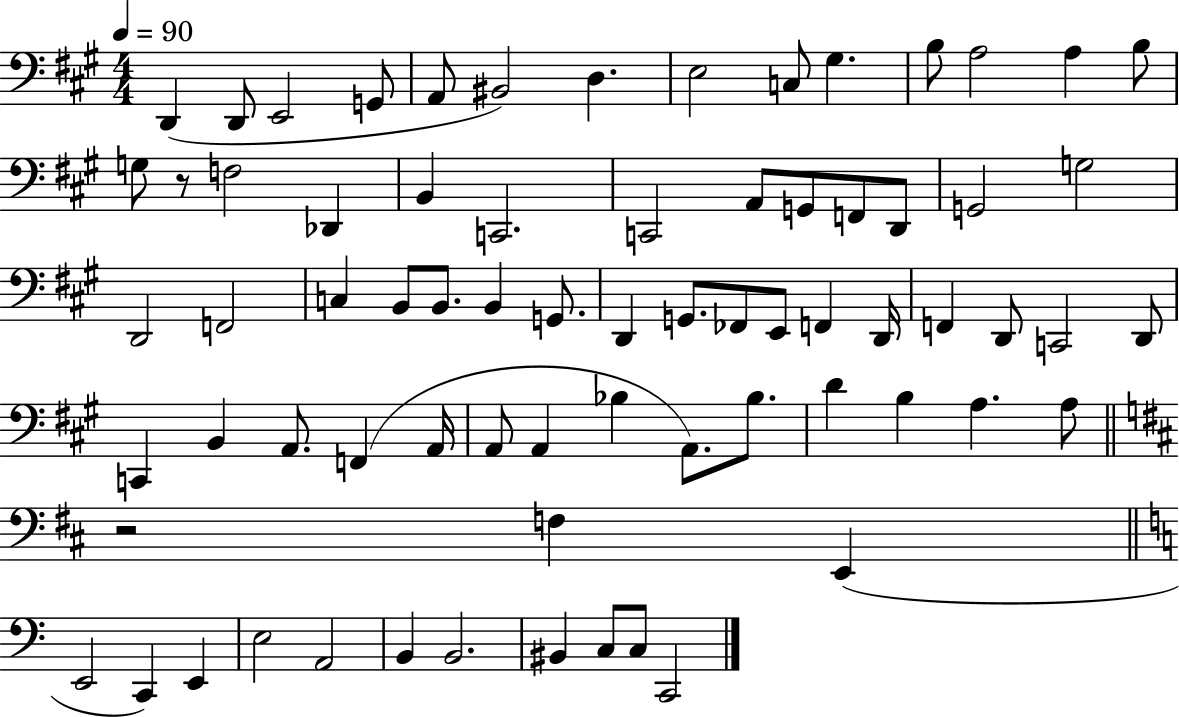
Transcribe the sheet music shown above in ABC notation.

X:1
T:
M:4/4
L:1/8
Q:1/4=90
K:A clef=bass
(D,,2 D,, E,,4 =G,, | A,, ^B,,4) D,3 | E,4 =C, G,3 | B, A,4 A,2 B, |
=G, z =F,4 _D,,2 | B,,2 =C,,6 | =C,,4 A,, =G,, =F,, D,, | =G,,4 =G,4 |
D,,4 =F,,4 | =C,2 B,, B,,3/2 B,,2 =G,,3/2 | D,,2 =G,,3/2 _F,, E,, =F,,2 D,,/2 | =F,,2 D,, =C,,4 D,, |
=C,,2 B,,2 A,,3/2 (=F,,2 A,,/2 | A,, A,,2 _B,2 A,,3/2) _B,3/2 | D2 B,2 A,3 A, ||
K:D clef=bass
z4 =F,2 (E,,2 ||
K:Am clef=bass
E,,4 C,,2) E,,2 | E,4 A,,4 | B,,2 B,,6 | ^B,,2 C, C, C,,4 |]